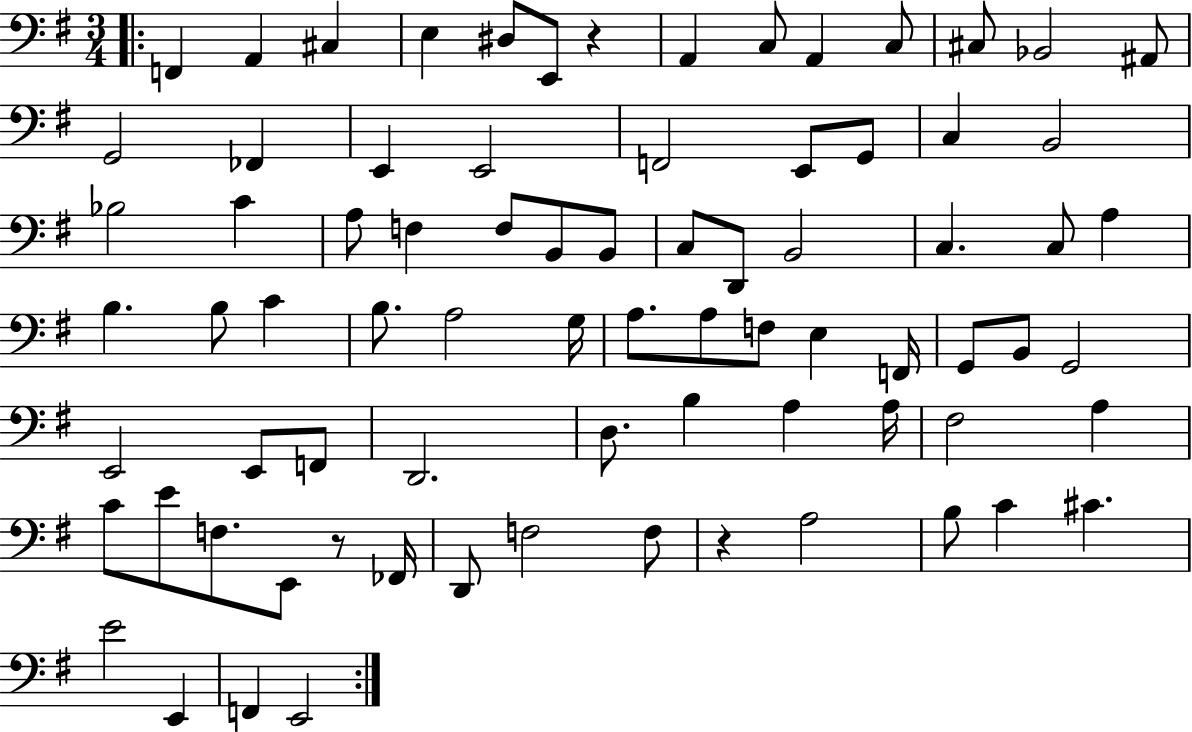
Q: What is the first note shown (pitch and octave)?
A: F2